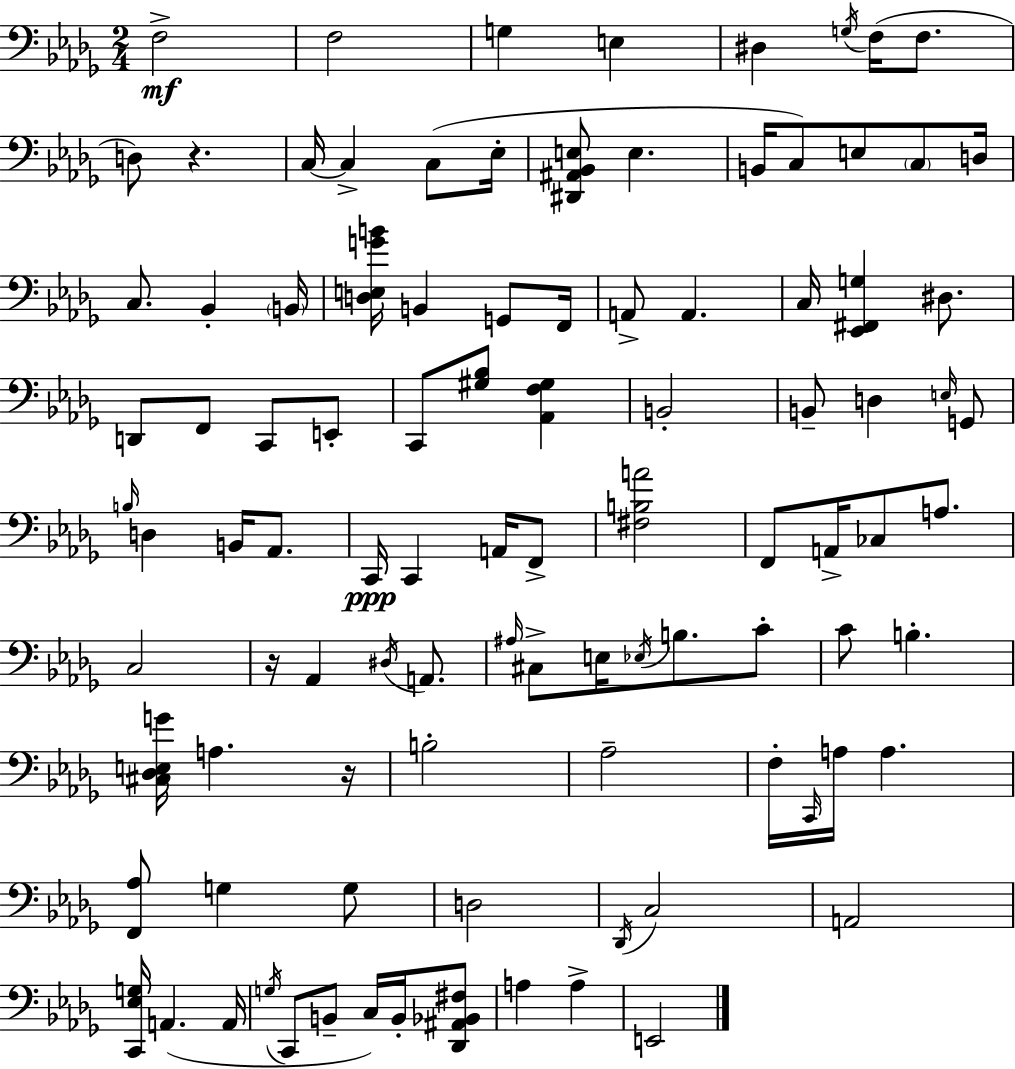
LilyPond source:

{
  \clef bass
  \numericTimeSignature
  \time 2/4
  \key bes \minor
  f2->\mf | f2 | g4 e4 | dis4 \acciaccatura { g16 } f16( f8. | \break d8) r4. | c16~ c4-> c8( ees16-. | <dis, ais, bes, e>8 e4. | b,16 c8) e8 \parenthesize c8 d16 | \break c8. bes,4-. \parenthesize b,16 | <d e g' b'>16 b,4 g,8 f,16 | a,8-> a,4. | c16 <ees, fis, g>4 dis8. | \break d,8 f,8 c,8 e,8-. | c,8 <gis bes>8 <aes, f gis>4 | b,2-. | b,8-- d4 \grace { e16 } g,8 | \break \grace { b16 } d4 b,16 aes,8. | c,16\ppp c,4 a,16 f,8-> | <fis b a'>2 | f,8 a,16-> ces8 a8. | \break c2 | r16 aes,4 \acciaccatura { dis16 } a,8. | \grace { ais16 } cis8-> e16 \acciaccatura { ees16 } b8. c'8-. | c'8 b4.-. | \break <cis des e g'>16 a4. r16 | b2-. | aes2-- | f16-. \grace { c,16 } a16 a4. | \break <f, aes>8 g4 g8 | d2 | \acciaccatura { des,16 } c2 | a,2 | \break <c, ees g>16 a,4.( a,16 | \acciaccatura { g16 } c,8 b,8-- c16) b,16-. <des, ais, bes, fis>8 | a4 a4-> | e,2 | \break \bar "|."
}